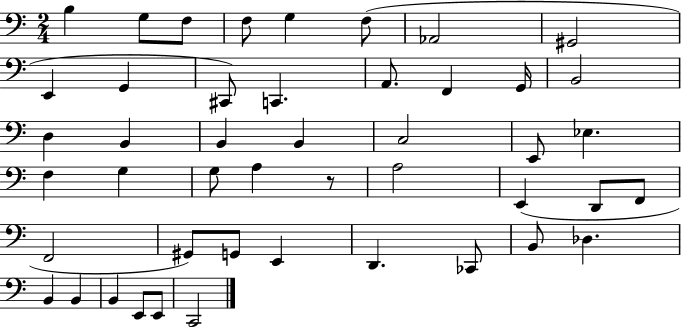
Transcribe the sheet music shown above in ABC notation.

X:1
T:
M:2/4
L:1/8
K:C clef=bass
B,2 G, F, | F, G,2 (F, | _A,,4 | ^G,,4 |
E,,2 G,,2 | ^C,,) =C,,3 | A,,3/2 F,,2 G,,/2 | B,,4 |
D,2 B,,2 | B,,2 B,,2 | C,4 | E,, _E,3 |
F,2 G,2 | G, A,2 z | A,4 | (E,,2 D,, F,, |
F,,4 | ^G,,) =G,, E,,2 | D,,3 _C,, | B,, _D,3 |
B,,2 B,,2 | B,,2 E,, E,, | C,,4 |]